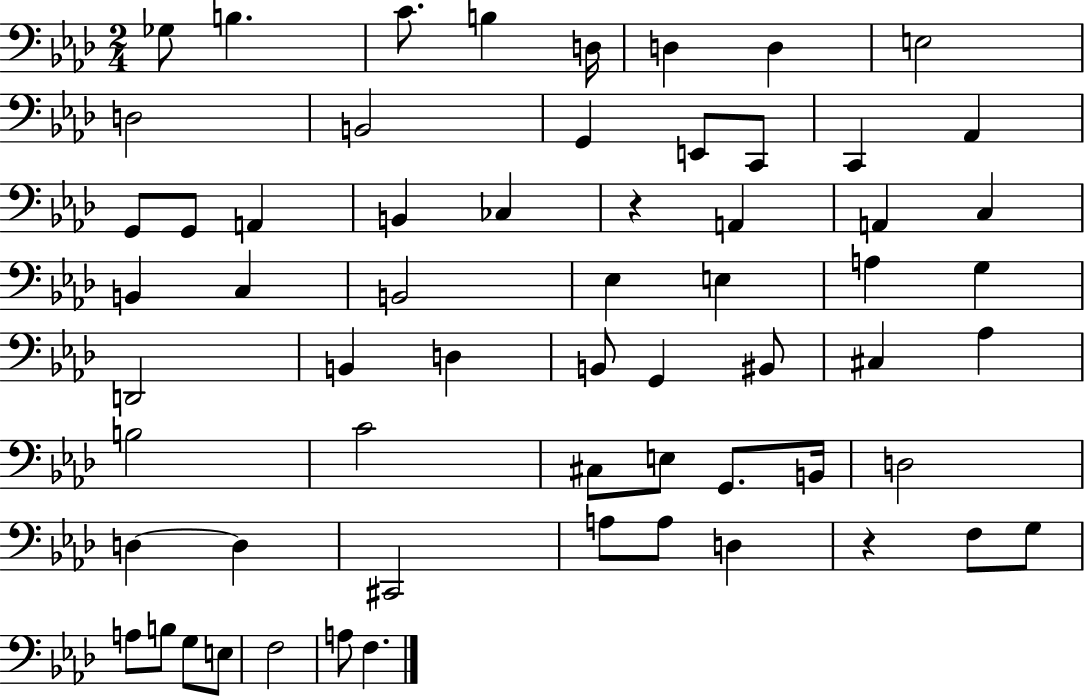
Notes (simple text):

Gb3/e B3/q. C4/e. B3/q D3/s D3/q D3/q E3/h D3/h B2/h G2/q E2/e C2/e C2/q Ab2/q G2/e G2/e A2/q B2/q Cb3/q R/q A2/q A2/q C3/q B2/q C3/q B2/h Eb3/q E3/q A3/q G3/q D2/h B2/q D3/q B2/e G2/q B#2/e C#3/q Ab3/q B3/h C4/h C#3/e E3/e G2/e. B2/s D3/h D3/q D3/q C#2/h A3/e A3/e D3/q R/q F3/e G3/e A3/e B3/e G3/e E3/e F3/h A3/e F3/q.